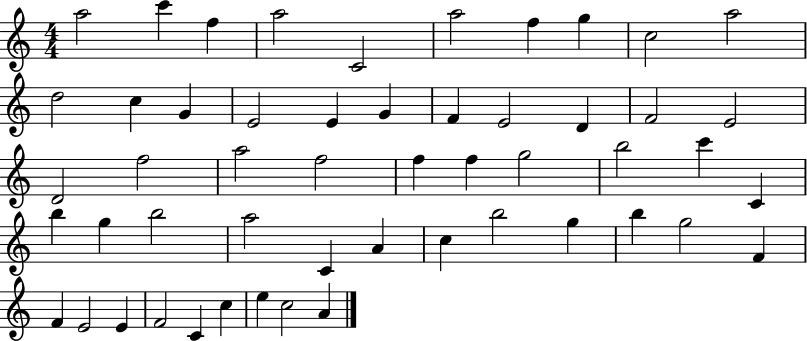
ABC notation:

X:1
T:
M:4/4
L:1/8
K:C
a4 c'2 f2 | a4 C4 | a4 f2 g2 | c4 a4 |
d4 c2 G2 | E4 E2 G2 | F2 E4 D2 | F4 E4 |
D4 f4 | a4 f4 | f2 f2 g4 | b4 c'2 C2 |
b2 g2 b4 | a4 C2 A2 | c2 b4 g2 | b2 g4 F2 |
F2 E4 E2 | F4 C2 c2 | e2 c4 A2 |]